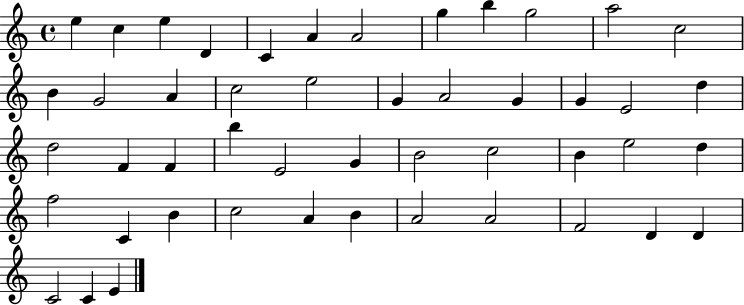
X:1
T:
M:C
L:1/8
K:C
e2 c2 e2 D2 | C2 A2 A4 | g2 b2 g4 | a4 c4 |
B2 G4 A2 | c4 e4 | G2 A4 G2 | G2 E4 d2 |
d4 F2 F2 | b2 E4 G2 | B4 c4 | B2 e4 d2 |
f4 C2 B2 | c4 A2 B2 | A4 A4 | F4 D2 D2 |
C4 C2 E2 |]